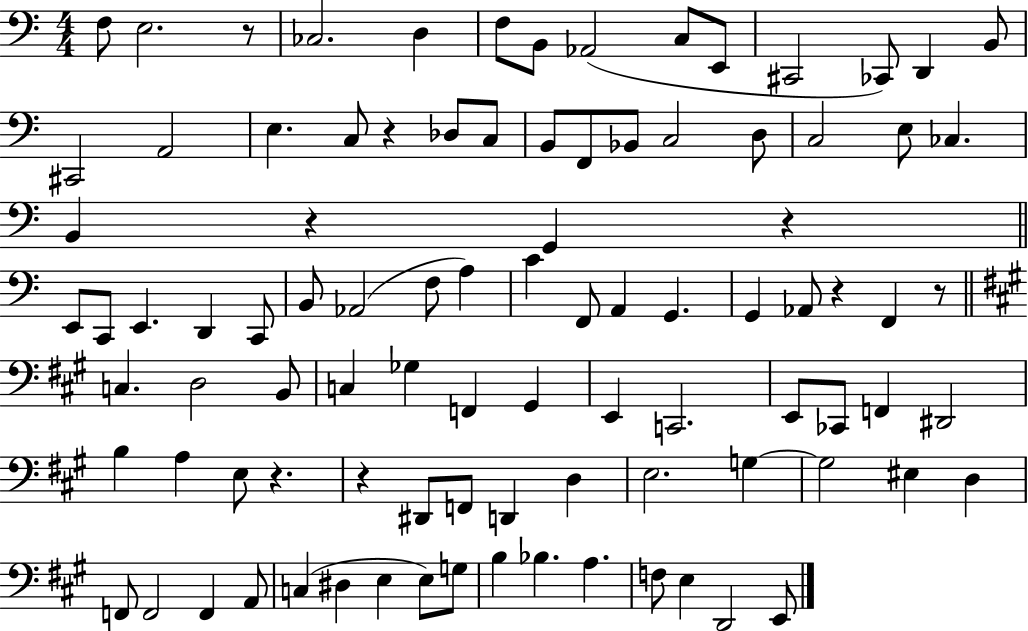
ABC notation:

X:1
T:
M:4/4
L:1/8
K:C clef=bass
F, E,6 z | _C,6 D,2 | F, B,, (_A,,4 C, E,, | ^C,,4 _C,,) D,,2 B,, |
^C,,4 A,,4 | E,3 C, z2 _D, C, | B,, F,, _B,, C,4 D, | C,4 E, _C,3 |
B,,2 z2 G,,2 z2 ||
K:Am clef=bass
E,, C,, E,,3 D,,2 C,, | B,, (_A,,4 F, =A,2) | C2 F,, A,,2 G,,3 | G,,2 _A,, z2 F,,2 z ||
K:A clef=bass
=C,3 D,4 B,, | =C,2 _G,2 =F,,2 ^G,,2 | E,,2 =C,,6 | E,, _C,, =F,,2 ^D,,4 |
B,2 A,2 E, z3 | z2 ^D,, =F,, =D,,2 =D,2 | E,6 =G,2- | =G,4 ^E,2 D,2 |
=F,, =F,,4 =F,,2 A,, | (=C,2 ^D,2 E,2 E,) =G, | B,2 _B,3 A,3 | =F, E,2 D,,4 E,, |]